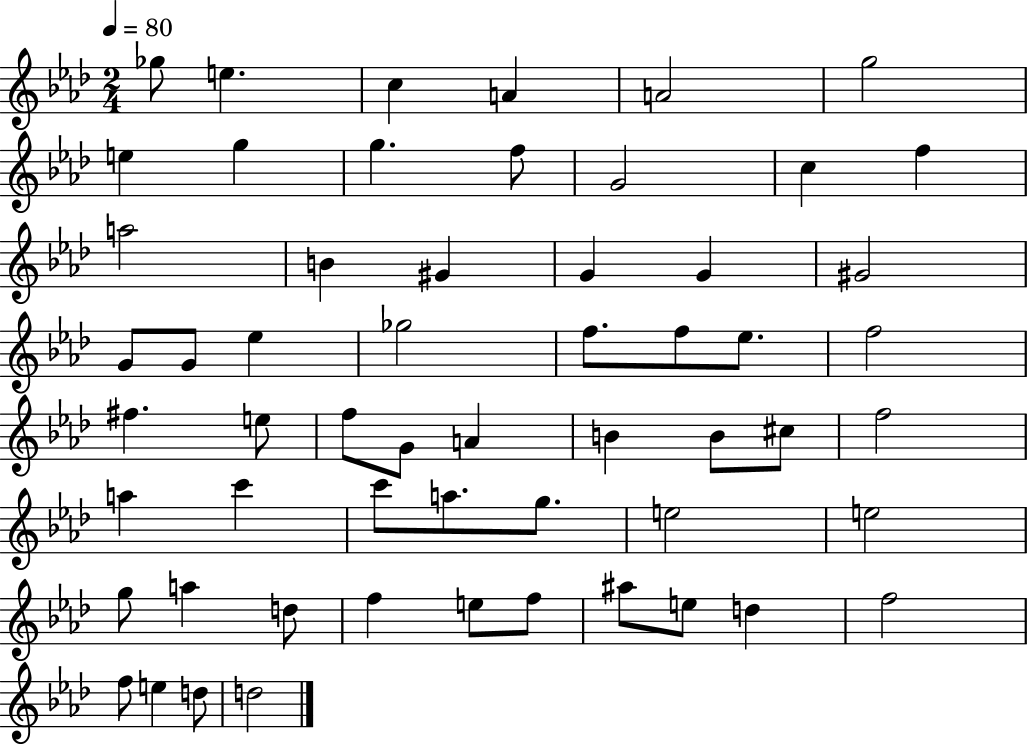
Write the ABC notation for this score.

X:1
T:
M:2/4
L:1/8
Q:1/4=80
K:Ab
_g =e3 | c2 =A2 | =A4 | g4 |
=e2 g2 | g3 f | G4 | c2 f2 |
=a4 | =B2 ^G2 | G2 G2 | ^G4 |
G G e2 | _g4 | f3/2 f e3/2 | f4 |
^f3 =e | f G =A2 | =B2 =B ^c | f4 |
=a2 c'2 | c' =a3/2 g3/2 | =e4 | =e4 |
g =a2 =d | f2 =e f | ^a =e =d2 | f4 |
f =e2 =d | =d4 |]